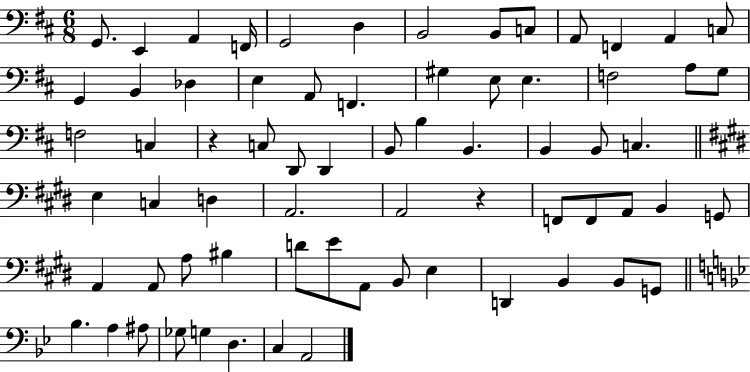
X:1
T:
M:6/8
L:1/8
K:D clef=bass
G,,3/2 E,,2 A,,2 =F,,/2 | G,,4 D,2 | B,,4 B,, =C, | A,, =F,,2 A,,2 =C, |
G,,2 B,,2 _D,2 | E,2 A,, =F,,3 | ^G,2 E, E,3 | =F,4 A, G, |
=F,4 =C,2 | z2 =C, D,, D,,2 | B,, B,2 B,,3 | B,,2 B,, =C,3 ||
K:E clef=bass
E,2 =C,2 =D,2 | A,,6 | A,,4 z2 | =F,, =F,, A,, B,,2 =G,, |
A,,2 A,, A, ^B,2 | =D E A,, B,, E,2 | =D,,2 B,,2 B,, =G,, ||
K:Gm clef=bass
B,3 A,2 ^A, | _G, =G,2 D,3 | C,2 A,,4 |]